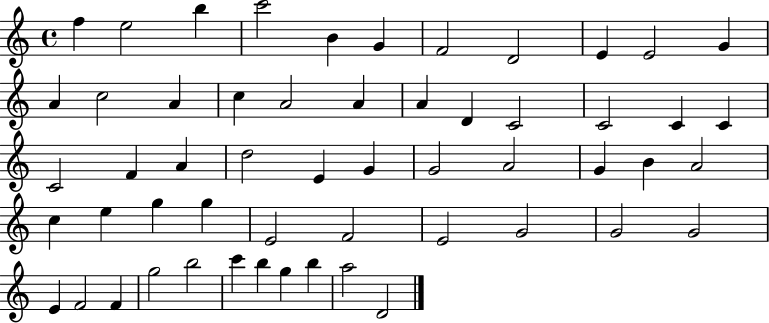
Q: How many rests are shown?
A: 0